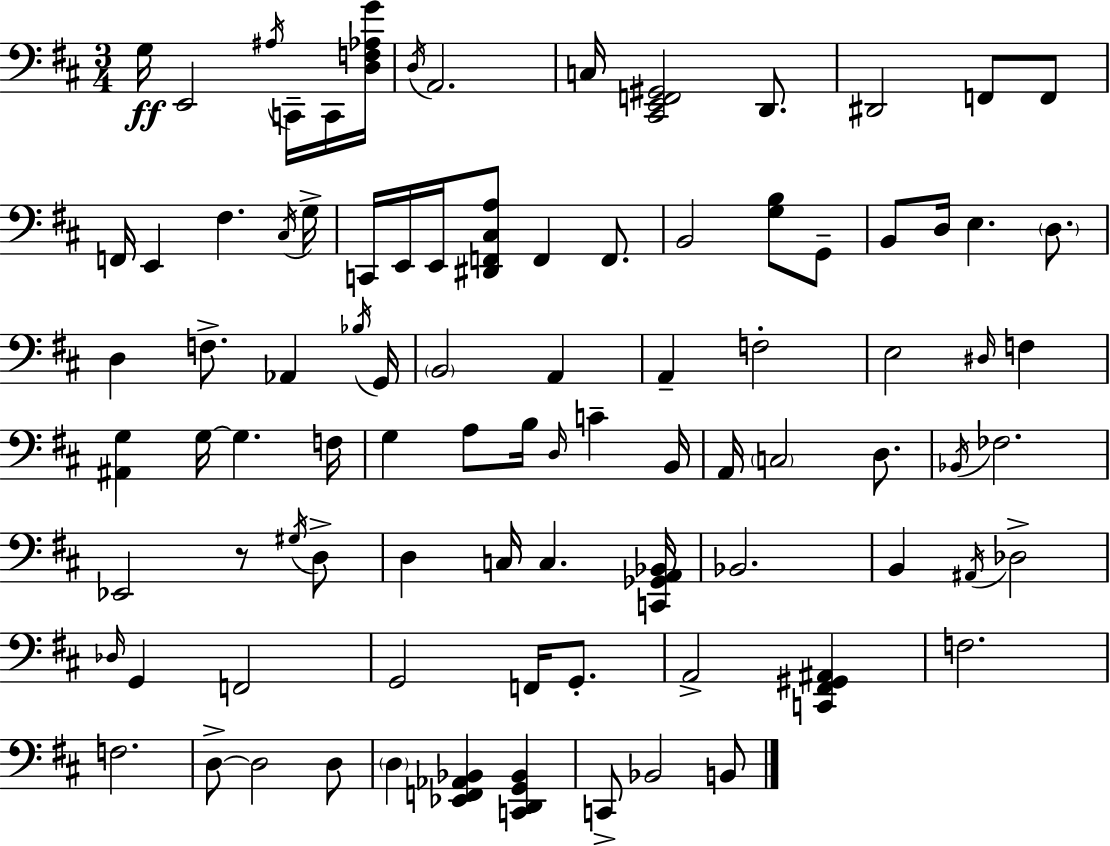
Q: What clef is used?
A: bass